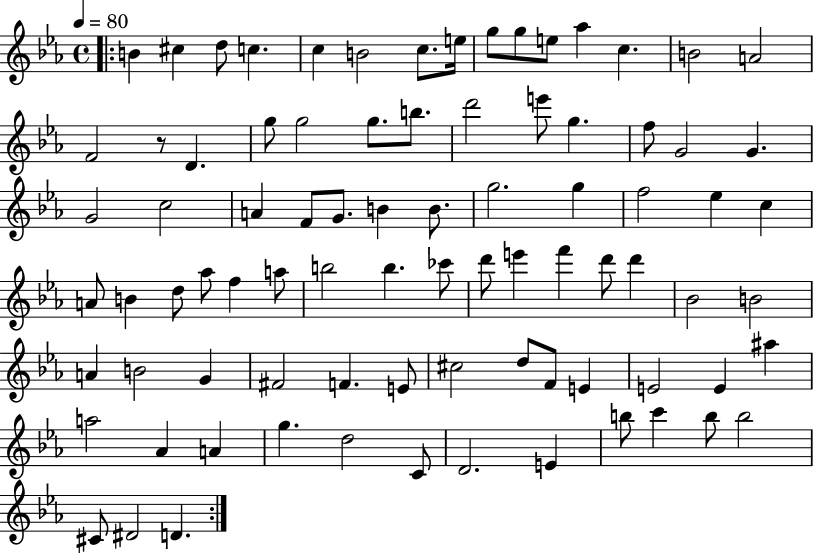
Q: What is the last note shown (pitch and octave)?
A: D4